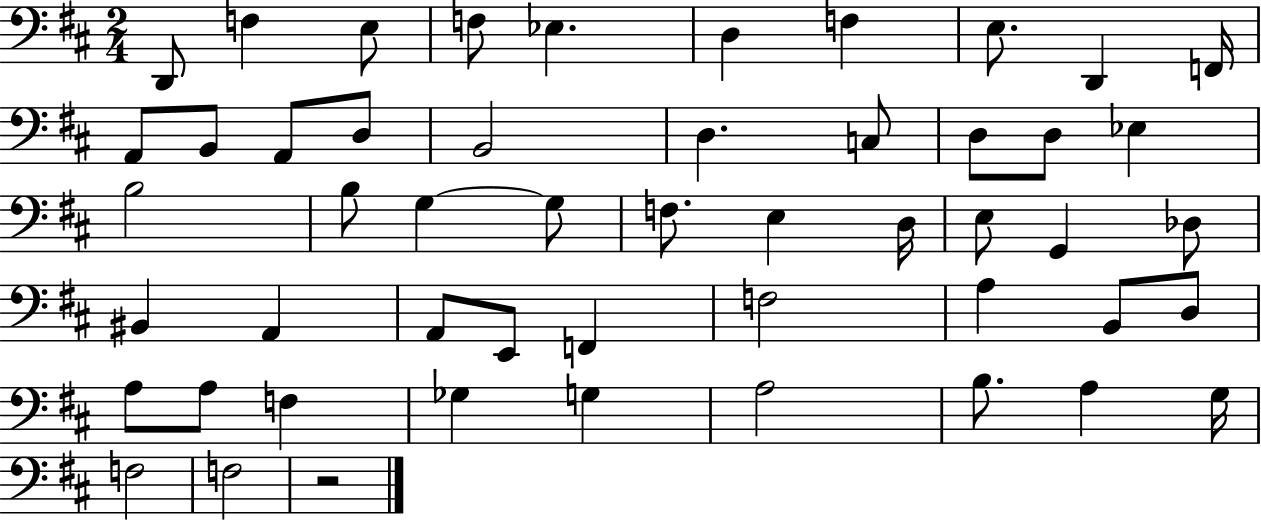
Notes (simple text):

D2/e F3/q E3/e F3/e Eb3/q. D3/q F3/q E3/e. D2/q F2/s A2/e B2/e A2/e D3/e B2/h D3/q. C3/e D3/e D3/e Eb3/q B3/h B3/e G3/q G3/e F3/e. E3/q D3/s E3/e G2/q Db3/e B#2/q A2/q A2/e E2/e F2/q F3/h A3/q B2/e D3/e A3/e A3/e F3/q Gb3/q G3/q A3/h B3/e. A3/q G3/s F3/h F3/h R/h